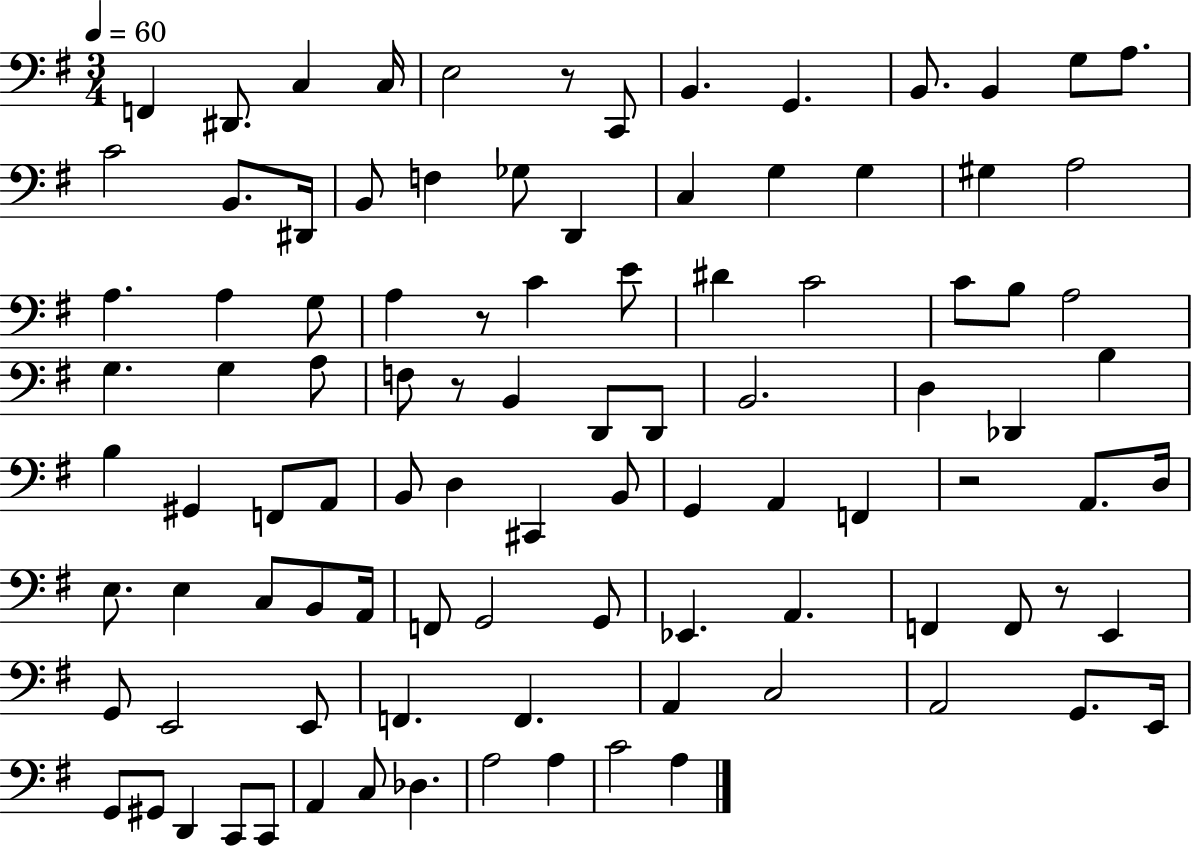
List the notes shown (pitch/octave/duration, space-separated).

F2/q D#2/e. C3/q C3/s E3/h R/e C2/e B2/q. G2/q. B2/e. B2/q G3/e A3/e. C4/h B2/e. D#2/s B2/e F3/q Gb3/e D2/q C3/q G3/q G3/q G#3/q A3/h A3/q. A3/q G3/e A3/q R/e C4/q E4/e D#4/q C4/h C4/e B3/e A3/h G3/q. G3/q A3/e F3/e R/e B2/q D2/e D2/e B2/h. D3/q Db2/q B3/q B3/q G#2/q F2/e A2/e B2/e D3/q C#2/q B2/e G2/q A2/q F2/q R/h A2/e. D3/s E3/e. E3/q C3/e B2/e A2/s F2/e G2/h G2/e Eb2/q. A2/q. F2/q F2/e R/e E2/q G2/e E2/h E2/e F2/q. F2/q. A2/q C3/h A2/h G2/e. E2/s G2/e G#2/e D2/q C2/e C2/e A2/q C3/e Db3/q. A3/h A3/q C4/h A3/q